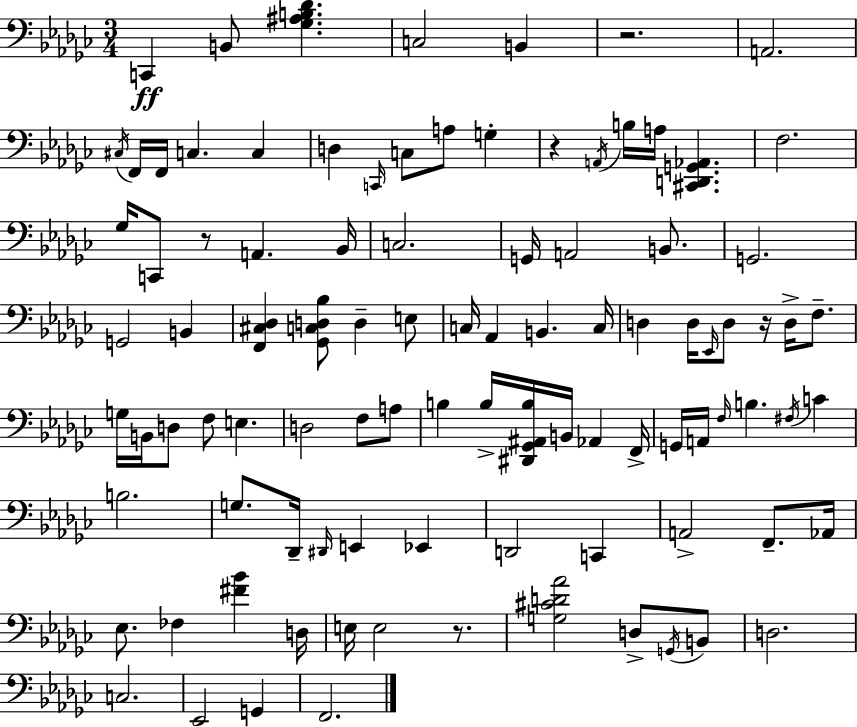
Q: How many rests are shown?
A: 5